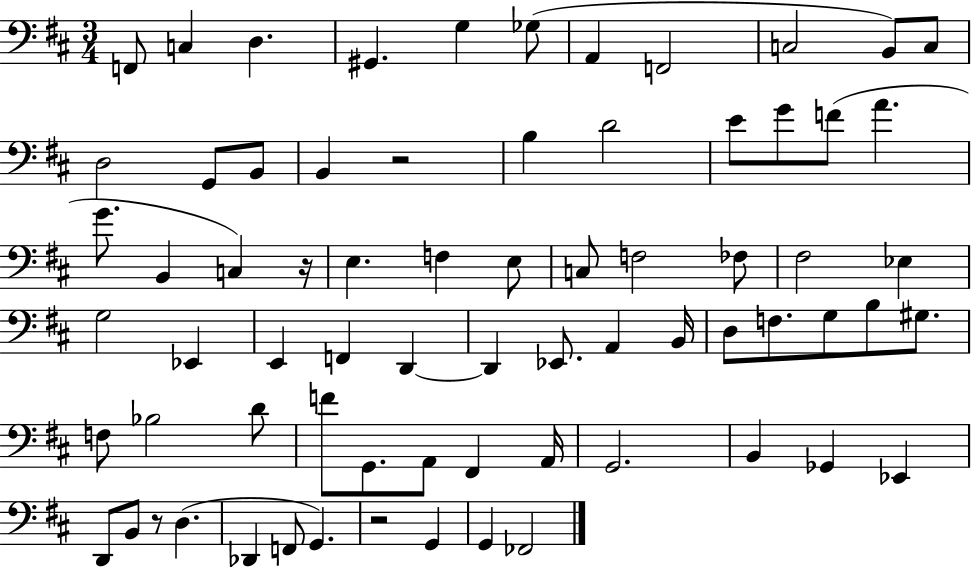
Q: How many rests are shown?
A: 4